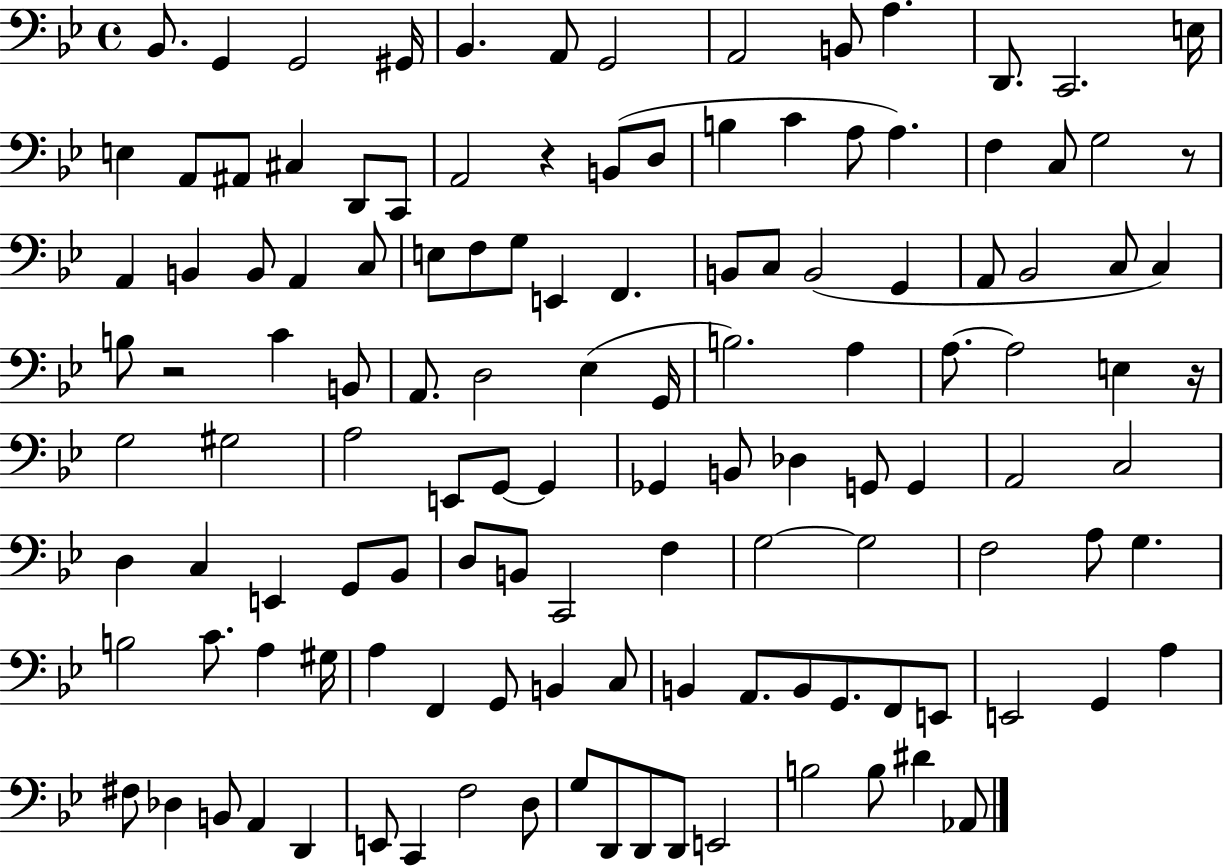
{
  \clef bass
  \time 4/4
  \defaultTimeSignature
  \key bes \major
  bes,8. g,4 g,2 gis,16 | bes,4. a,8 g,2 | a,2 b,8 a4. | d,8. c,2. e16 | \break e4 a,8 ais,8 cis4 d,8 c,8 | a,2 r4 b,8( d8 | b4 c'4 a8 a4.) | f4 c8 g2 r8 | \break a,4 b,4 b,8 a,4 c8 | e8 f8 g8 e,4 f,4. | b,8 c8 b,2( g,4 | a,8 bes,2 c8 c4) | \break b8 r2 c'4 b,8 | a,8. d2 ees4( g,16 | b2.) a4 | a8.~ a2 e4 r16 | \break g2 gis2 | a2 e,8 g,8~ g,4 | ges,4 b,8 des4 g,8 g,4 | a,2 c2 | \break d4 c4 e,4 g,8 bes,8 | d8 b,8 c,2 f4 | g2~ g2 | f2 a8 g4. | \break b2 c'8. a4 gis16 | a4 f,4 g,8 b,4 c8 | b,4 a,8. b,8 g,8. f,8 e,8 | e,2 g,4 a4 | \break fis8 des4 b,8 a,4 d,4 | e,8 c,4 f2 d8 | g8 d,8 d,8 d,8 e,2 | b2 b8 dis'4 aes,8 | \break \bar "|."
}